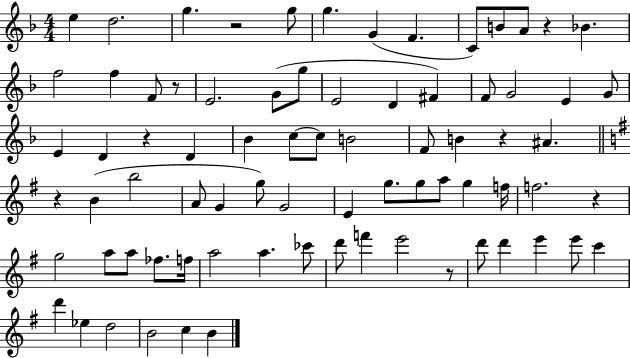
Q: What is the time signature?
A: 4/4